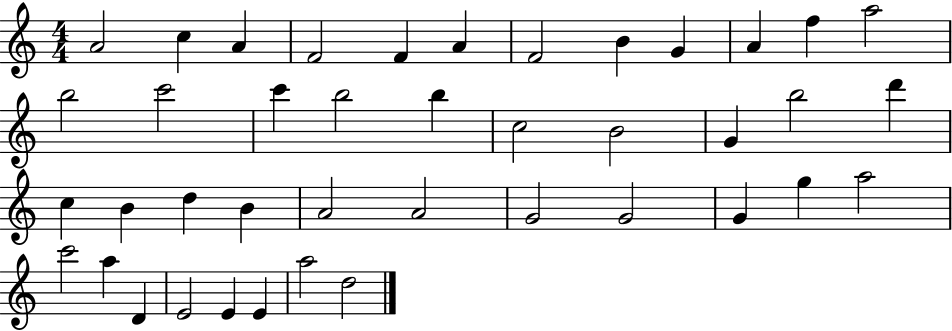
A4/h C5/q A4/q F4/h F4/q A4/q F4/h B4/q G4/q A4/q F5/q A5/h B5/h C6/h C6/q B5/h B5/q C5/h B4/h G4/q B5/h D6/q C5/q B4/q D5/q B4/q A4/h A4/h G4/h G4/h G4/q G5/q A5/h C6/h A5/q D4/q E4/h E4/q E4/q A5/h D5/h